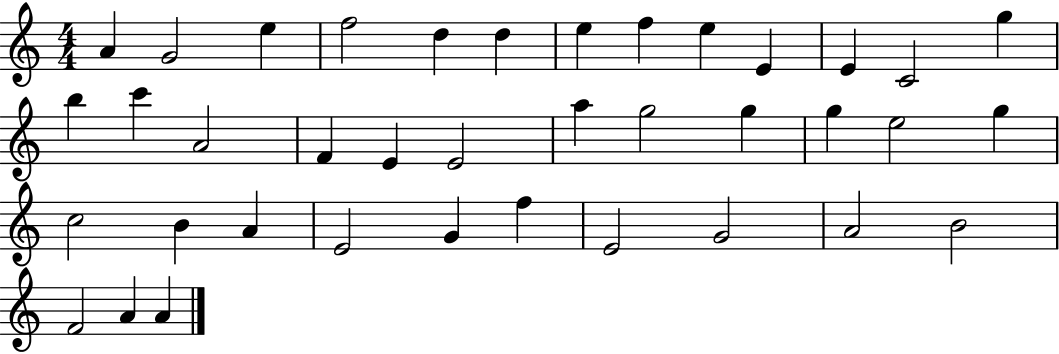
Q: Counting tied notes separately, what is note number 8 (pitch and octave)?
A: F5